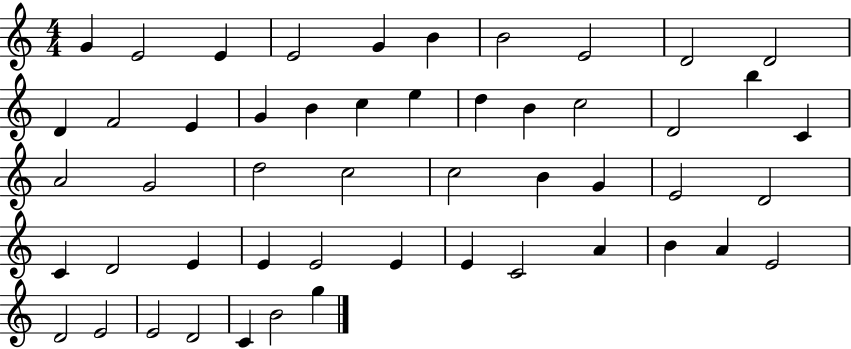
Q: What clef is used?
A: treble